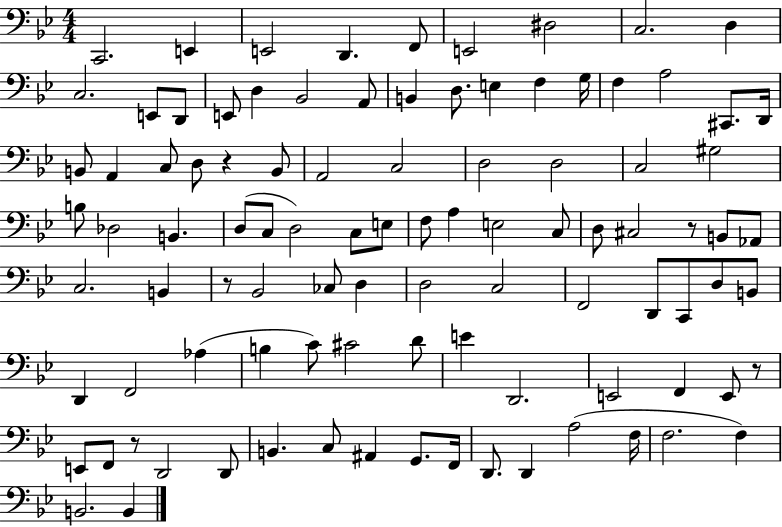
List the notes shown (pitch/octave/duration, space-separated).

C2/h. E2/q E2/h D2/q. F2/e E2/h D#3/h C3/h. D3/q C3/h. E2/e D2/e E2/e D3/q Bb2/h A2/e B2/q D3/e. E3/q F3/q G3/s F3/q A3/h C#2/e. D2/s B2/e A2/q C3/e D3/e R/q B2/e A2/h C3/h D3/h D3/h C3/h G#3/h B3/e Db3/h B2/q. D3/e C3/e D3/h C3/e E3/e F3/e A3/q E3/h C3/e D3/e C#3/h R/e B2/e Ab2/e C3/h. B2/q R/e Bb2/h Cb3/e D3/q D3/h C3/h F2/h D2/e C2/e D3/e B2/e D2/q F2/h Ab3/q B3/q C4/e C#4/h D4/e E4/q D2/h. E2/h F2/q E2/e R/e E2/e F2/e R/e D2/h D2/e B2/q. C3/e A#2/q G2/e. F2/s D2/e. D2/q A3/h F3/s F3/h. F3/q B2/h. B2/q